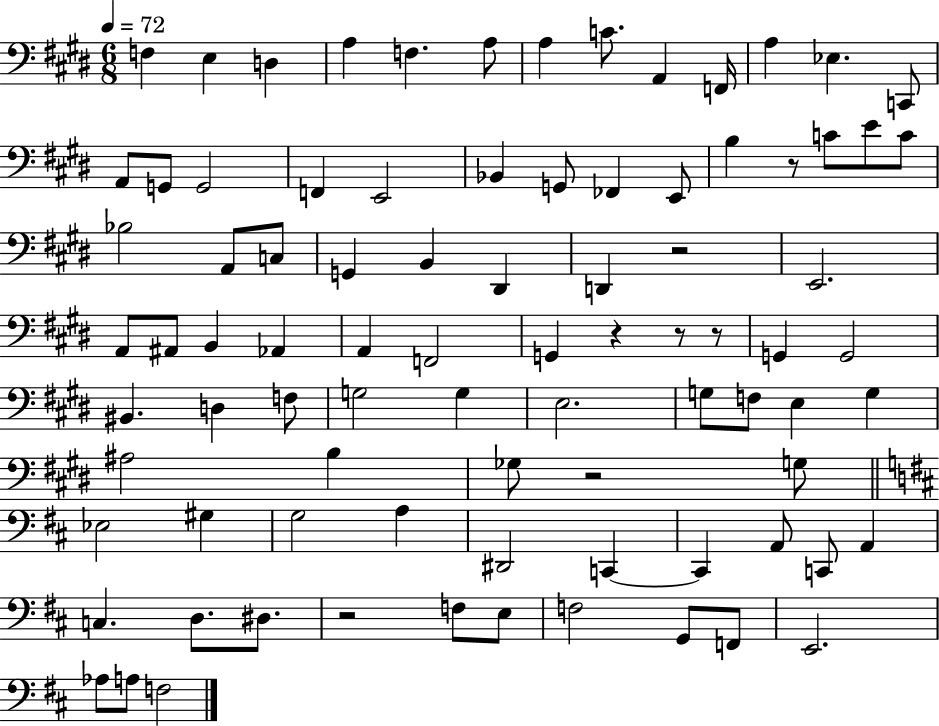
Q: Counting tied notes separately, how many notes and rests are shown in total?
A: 86